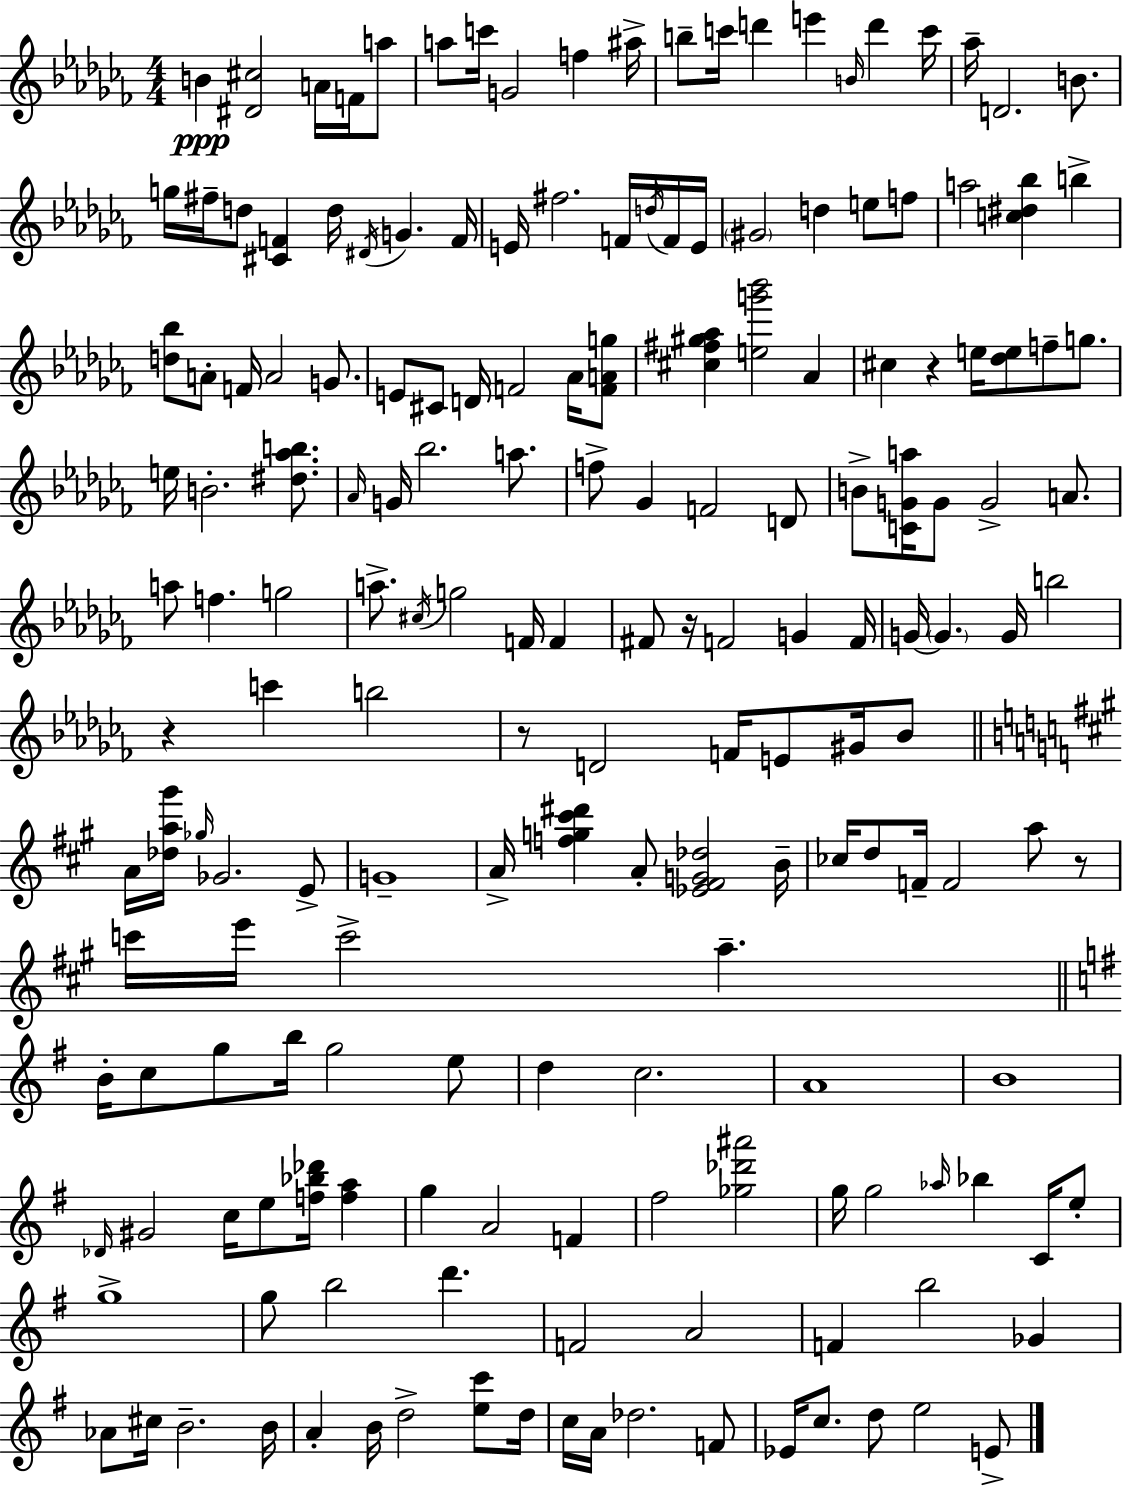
B4/q [D#4,C#5]/h A4/s F4/s A5/e A5/e C6/s G4/h F5/q A#5/s B5/e C6/s D6/q E6/q {B4/s} D6/q C6/s Ab5/s D4/h. B4/e. G5/s F#5/s D5/e [C#4,F4]/q D5/s {D#4/s} G4/q. F4/s E4/s F#5/h. F4/s {D5/s} F4/s E4/s G#4/h D5/q E5/e F5/e A5/h [C5,D#5,Bb5]/q B5/q [D5,Bb5]/e A4/e F4/s A4/h G4/e. E4/e C#4/e D4/s F4/h Ab4/s [F4,A4,G5]/e [C#5,F#5,G#5,Ab5]/q [E5,G6,Bb6]/h Ab4/q C#5/q R/q E5/s [Db5,E5]/e F5/e G5/e. E5/s B4/h. [D#5,Ab5,B5]/e. {Ab4/s} G4/s Bb5/h. A5/e. F5/e Gb4/q F4/h D4/e B4/e [C4,G4,A5]/s G4/e G4/h A4/e. A5/e F5/q. G5/h A5/e. {C#5/s} G5/h F4/s F4/q F#4/e R/s F4/h G4/q F4/s G4/s G4/q. G4/s B5/h R/q C6/q B5/h R/e D4/h F4/s E4/e G#4/s Bb4/e A4/s [Db5,A5,G#6]/s {Gb5/s} Gb4/h. E4/e G4/w A4/s [F5,G5,C#6,D#6]/q A4/e [Eb4,F#4,G4,Db5]/h B4/s Cb5/s D5/e F4/s F4/h A5/e R/e C6/s E6/s C6/h A5/q. B4/s C5/e G5/e B5/s G5/h E5/e D5/q C5/h. A4/w B4/w {Db4/s} G#4/h C5/s E5/e [F5,Bb5,Db6]/s [F5,A5]/q G5/q A4/h F4/q F#5/h [Gb5,Db6,A#6]/h G5/s G5/h {Ab5/s} Bb5/q C4/s E5/e G5/w G5/e B5/h D6/q. F4/h A4/h F4/q B5/h Gb4/q Ab4/e C#5/s B4/h. B4/s A4/q B4/s D5/h [E5,C6]/e D5/s C5/s A4/s Db5/h. F4/e Eb4/s C5/e. D5/e E5/h E4/e